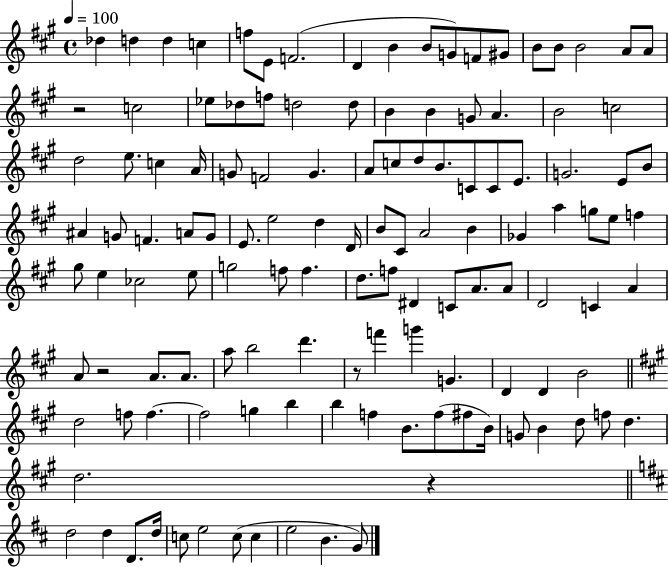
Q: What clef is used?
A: treble